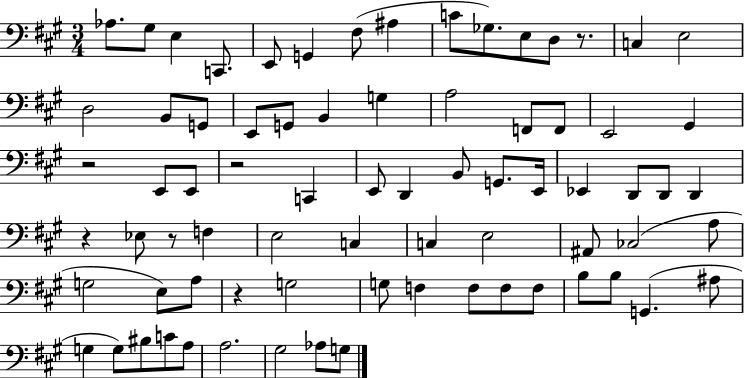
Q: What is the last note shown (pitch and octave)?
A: G3